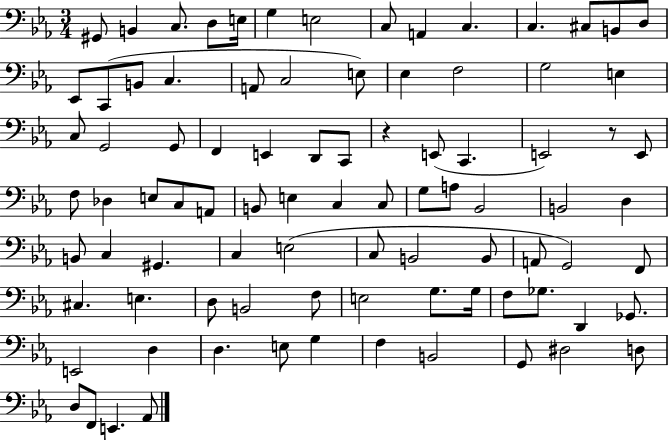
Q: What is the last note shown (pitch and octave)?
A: Ab2